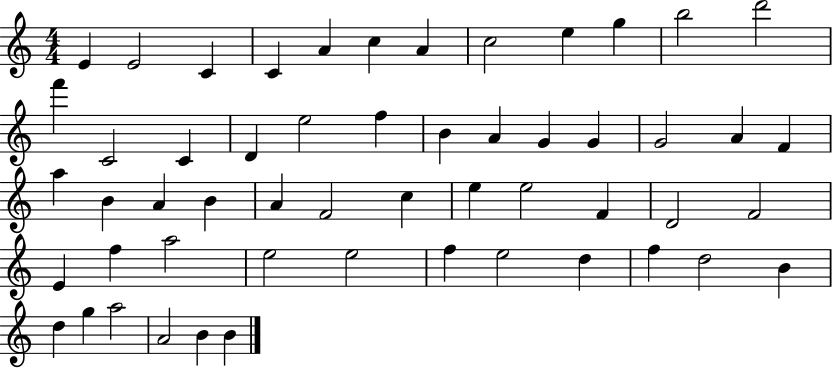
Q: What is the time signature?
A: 4/4